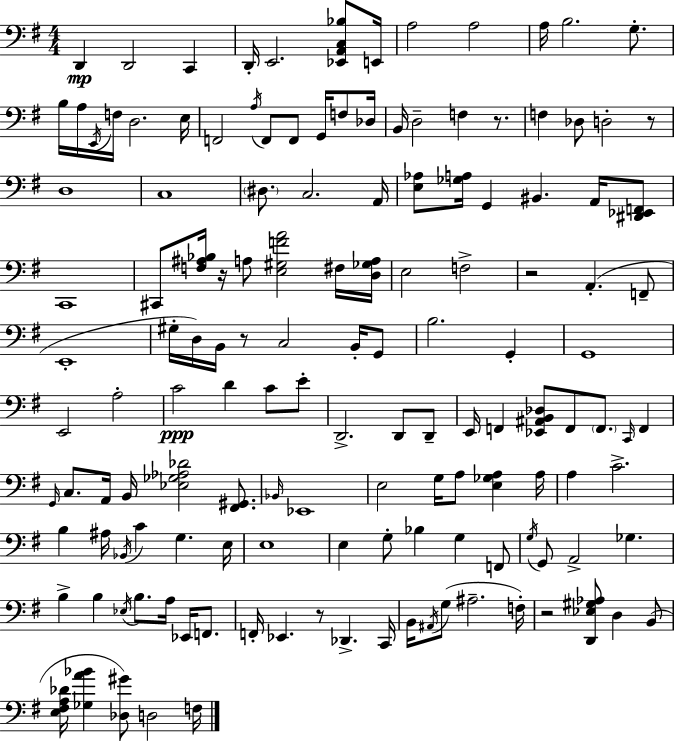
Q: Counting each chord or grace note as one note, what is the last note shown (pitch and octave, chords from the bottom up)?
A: F3